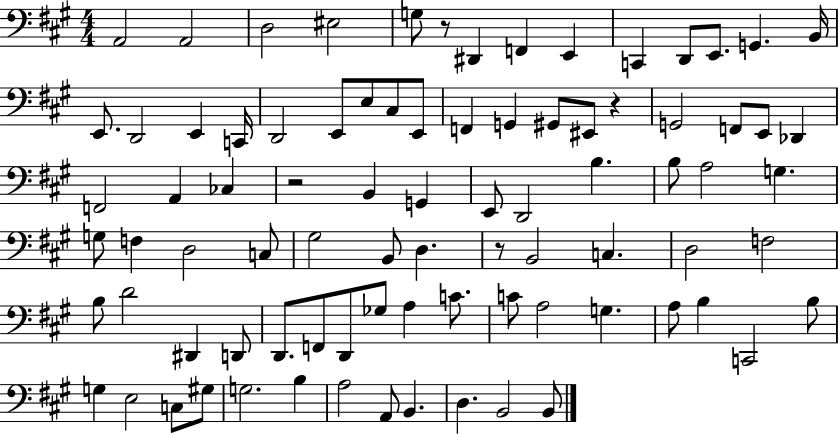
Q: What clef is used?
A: bass